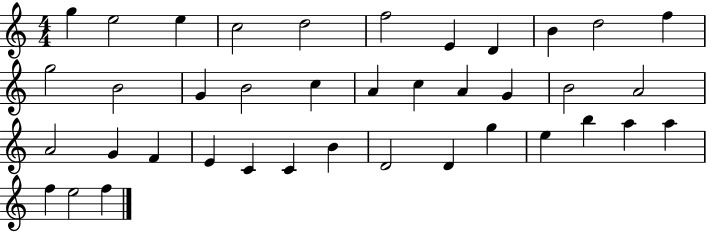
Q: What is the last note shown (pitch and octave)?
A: F5